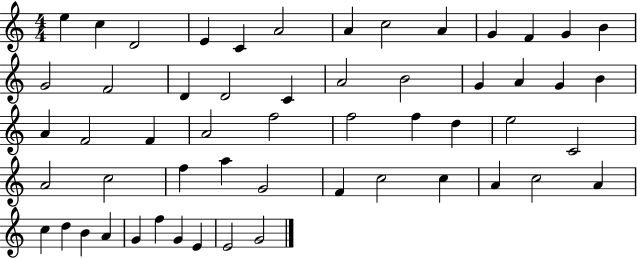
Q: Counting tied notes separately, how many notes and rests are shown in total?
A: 55